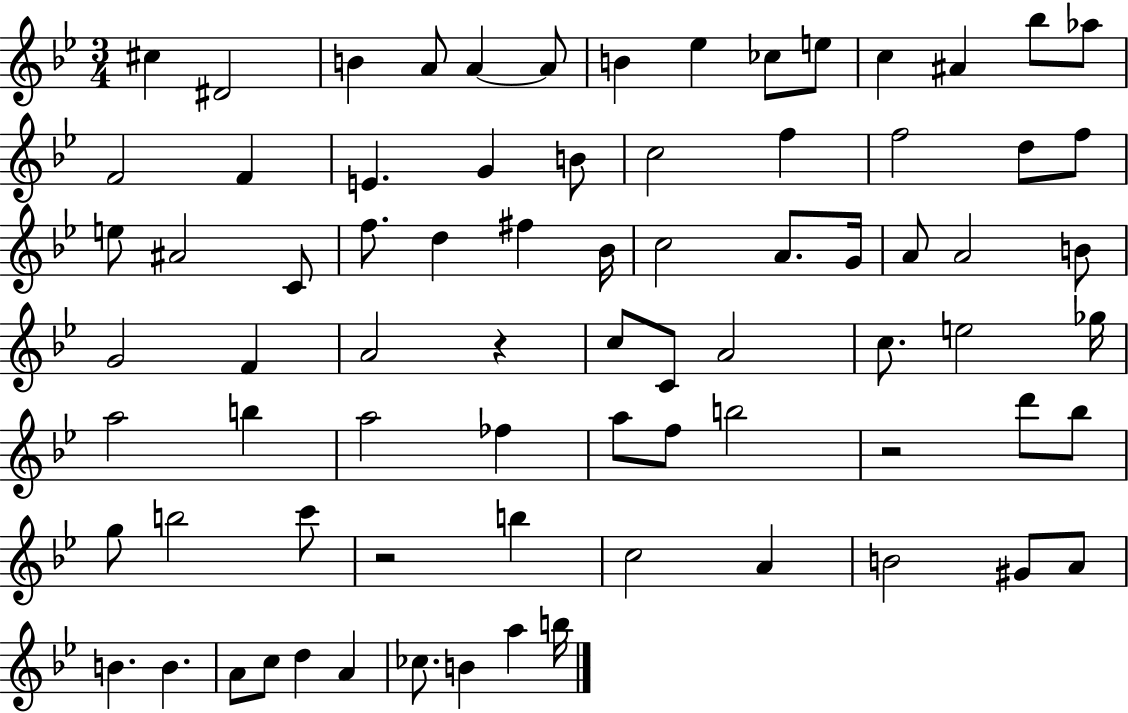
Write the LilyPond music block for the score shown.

{
  \clef treble
  \numericTimeSignature
  \time 3/4
  \key bes \major
  cis''4 dis'2 | b'4 a'8 a'4~ a'8 | b'4 ees''4 ces''8 e''8 | c''4 ais'4 bes''8 aes''8 | \break f'2 f'4 | e'4. g'4 b'8 | c''2 f''4 | f''2 d''8 f''8 | \break e''8 ais'2 c'8 | f''8. d''4 fis''4 bes'16 | c''2 a'8. g'16 | a'8 a'2 b'8 | \break g'2 f'4 | a'2 r4 | c''8 c'8 a'2 | c''8. e''2 ges''16 | \break a''2 b''4 | a''2 fes''4 | a''8 f''8 b''2 | r2 d'''8 bes''8 | \break g''8 b''2 c'''8 | r2 b''4 | c''2 a'4 | b'2 gis'8 a'8 | \break b'4. b'4. | a'8 c''8 d''4 a'4 | ces''8. b'4 a''4 b''16 | \bar "|."
}